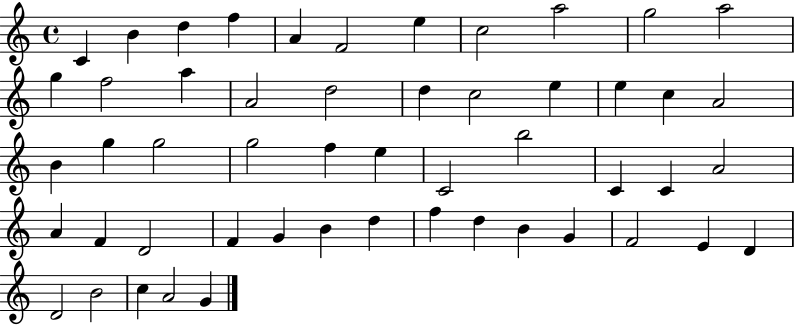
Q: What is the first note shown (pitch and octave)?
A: C4